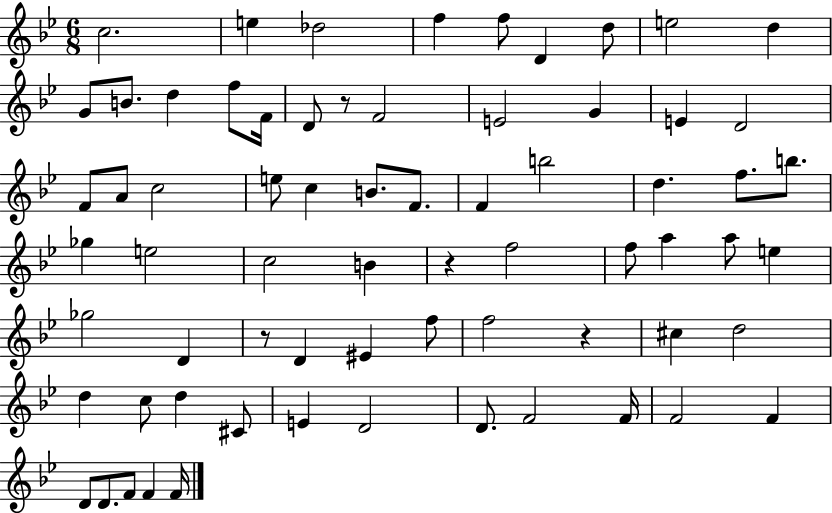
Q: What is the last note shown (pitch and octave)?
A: F4